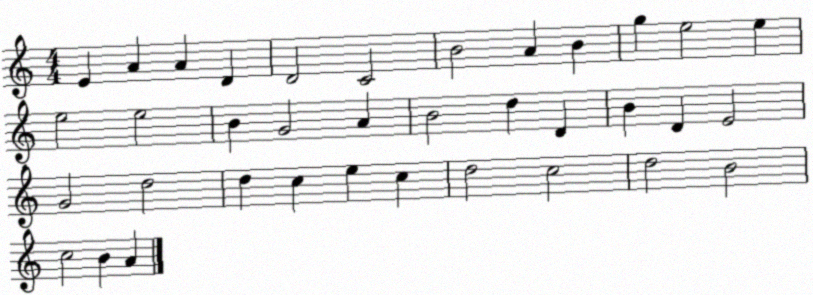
X:1
T:
M:4/4
L:1/8
K:C
E2 A2 A2 D2 | D4 C4 | B4 A2 B2 | g2 e4 e2 |
e4 e4 | B2 G4 A2 | B4 d2 D2 | B2 D2 E4 |
G4 d4 | d2 c2 e2 c2 | d4 c4 | d4 B4 |
c4 B2 A2 |]